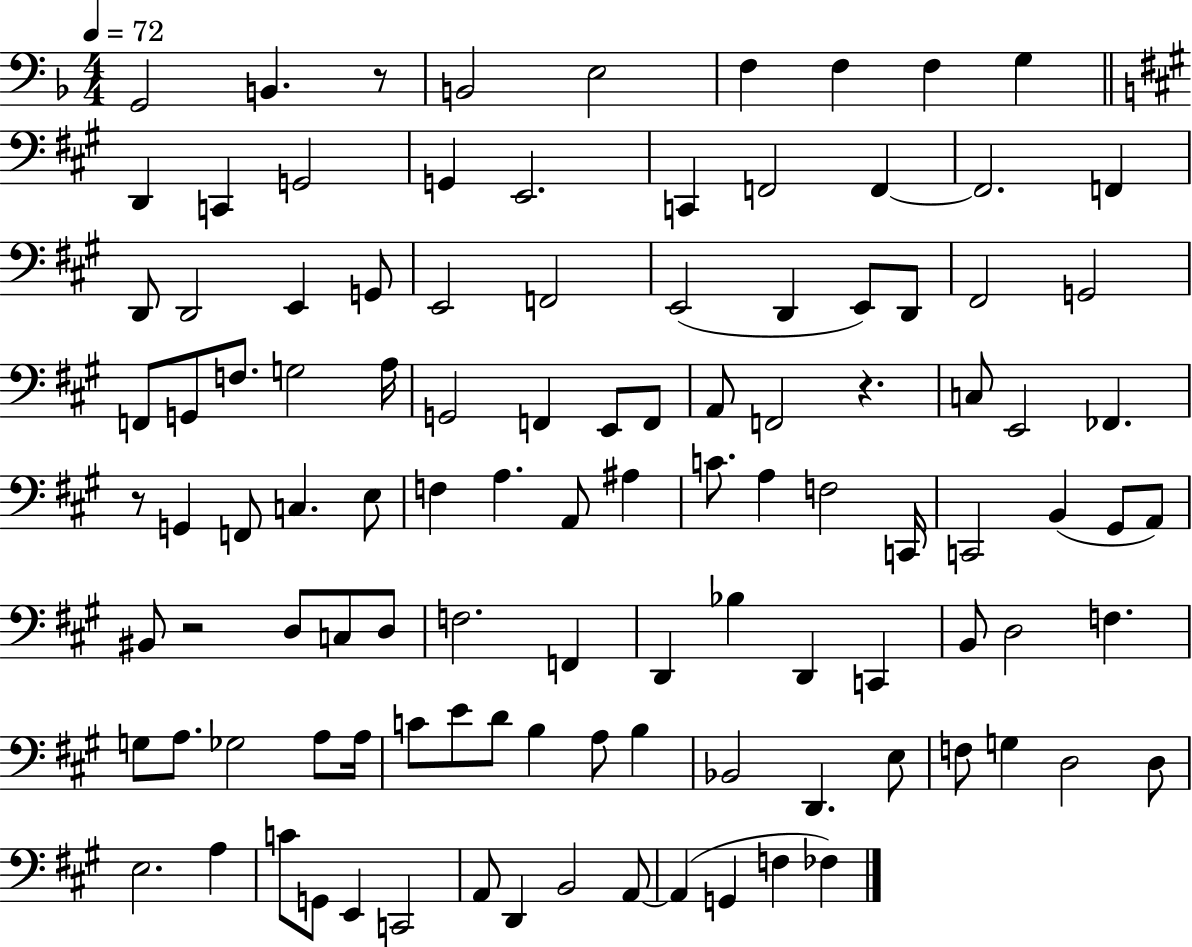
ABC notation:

X:1
T:
M:4/4
L:1/8
Q:1/4=72
K:F clef=bass
G,,4 =B,,3 z | =B,,4 E,4 | F,2 F,2 F,2 G,2 ||
K:A clef=bass
D,,2 =C,,2 =G,,4 | =G,,2 E,,6 | =C,,2 =F,,4 =F,,2- | =F,,6 =F,,2 |
D,, D,,4 E,,2 =G,, | E,,4 =F,,4 | (E,,4 D,,2 E,,) D,, | F,,4 =G,,4 |
=F,, =G,, =F,3/2 =G,4 A,/2 | =G,,4 =F,,2 E,, =F,, | A,, =F,,4 z3 | =C, E,,4 _F,,3 |
z =G,,2 =F,, =C,3 E, | =F,2 A,3 A,, ^A,2 | =C3/2 A,2 =F,4 =C,,/2 | =C,,4 (B,,2 G,, A,,) |
^B,, z4 D, =C, D, | =F,6 =F,,2 | D,,2 _B,2 D,,2 =C,,2 | B,, D,4 =F,3 |
=G, A,3/2 _G,4 A, A,/2 | =C E D B,2 A, B,2 | _B,,4 D,,3 E, | =F, =G,2 D,4 D, |
E,6 A,2 | =C =G,, E,,2 =C,,4 | A,, D,,2 B,,4 A,,- | (A,,2 =G,,2 =F,2 _F,2) |]